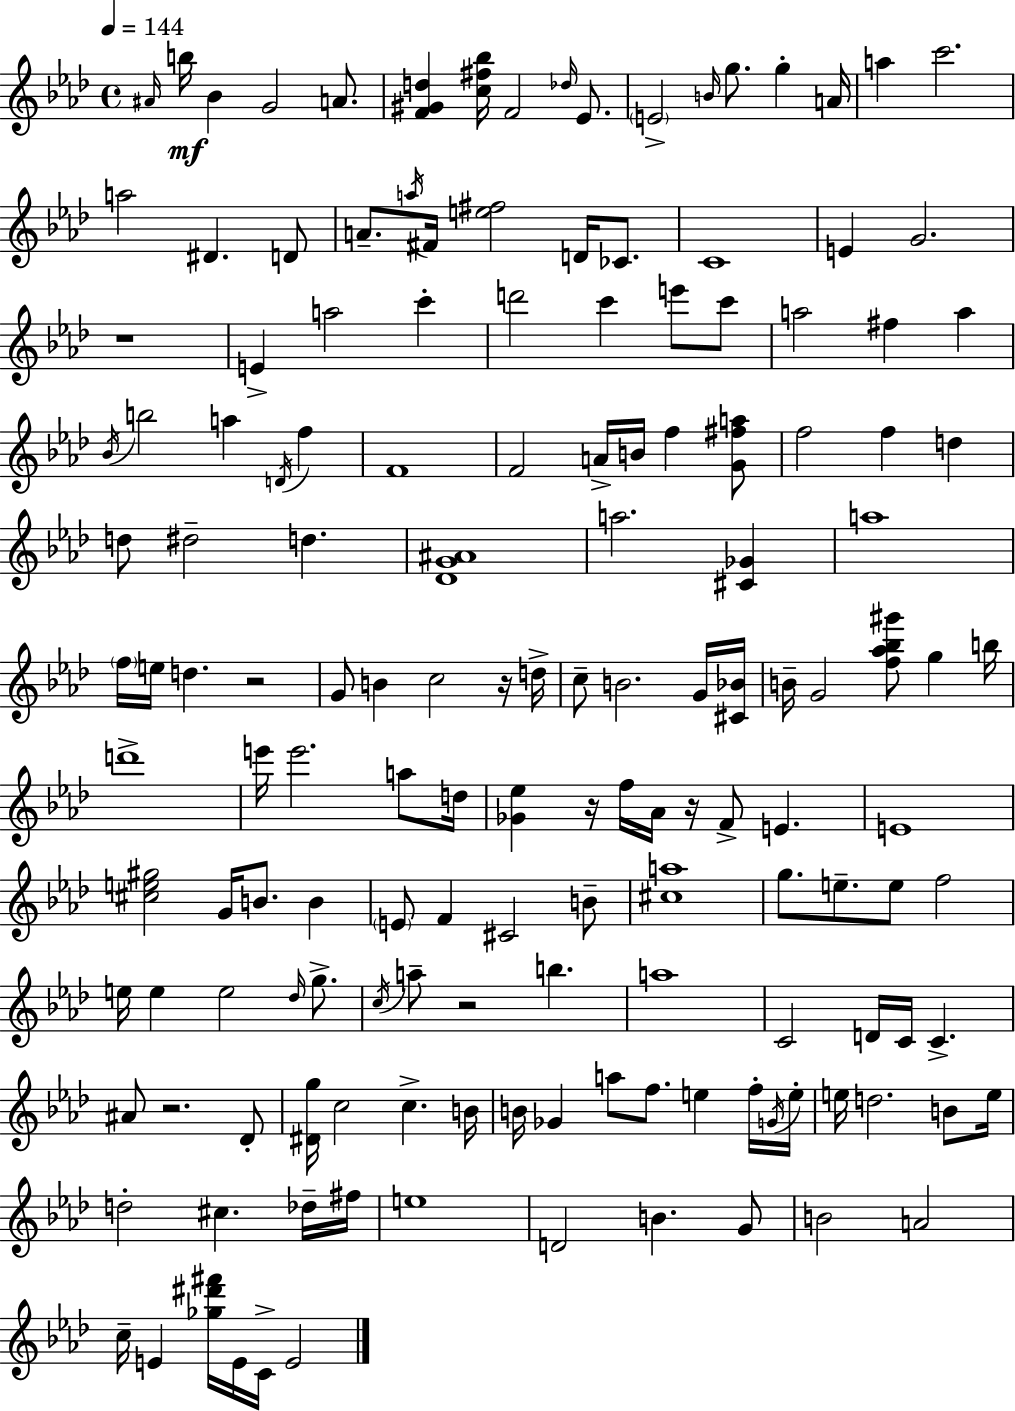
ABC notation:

X:1
T:
M:C
L:1/8
Q:1/4=144
K:Ab
{^A/2} !mf!=b/2 _B2 G4 =A3/2 | [F^G=d]2 [c^fb]/2 =F4 {_d/2} E3/2 | !accent!=E4 {=B/2} g3/2 .g2 =A/2 | =a2 c'6 |
=a4 ^D3 =D | !tenuto!=A3/2 {/=a/2} ^F/2 [=e^f]4 =D/2 _C3/2 | C8 | =E2 G6 |
z8 | !accent!=E2 =a4 .c'2 | =d'4 c'2 =e' c' | =a4 ^f2 =a2 |
{/B/2} =b4 =a2 {/=D/2} f2 | F8 | F4 !accent!=A/2 =B/2 f2 [G^f=a] | f4 f2 =d2 |
=d !tenuto!^d4 =d3 | [DG^A]8 | =a6 [^C_G]2 | =a8 |
f/2 =e/2 =d3 z4 | G =B2 c4 z/2 !accent!=d/2 | !tenuto!c =B6 G/2 [^C_B]/2 | !tenuto!=B/2 G4 [fa_b^g'] =g2 =b/2 |
!accent!=d'8 | =e'/2 =e'6 =a =d/2 | [_Ge]2 z/2 f/2 A/2 z/2 !accent!F =E3 | =E8 |
[^c=e^g]4 =G/2 =B3/2 =B2 | =E F2 ^C4 !tenuto!=B | [^c=a]8 | g3/2 !tenuto!=e3/2 =e f4 |
=e/2 =e2 =e4 {d/2} !accent!g3/2 | {/c/2} !tenuto!=a z4 =b3 | =a8 | C4 =D/2 C/2 !accent!C3 |
^A z6 .D | [^Dg]/2 c4 !accent!c3 =B/2 | =B/2 _G2 =a f3/2 =e2 .f/2 {/=G/2} .=e/2 | =e/2 =d6 =B =e/2 |
.=d4 ^c3 !tenuto!_d/2 ^f/2 | =e8 | =D4 =B3 G | =B4 =A4 |
!tenuto!c/2 =E2 [_g^d'^f']/2 =E/2 !accent!C/2 =E4 |]